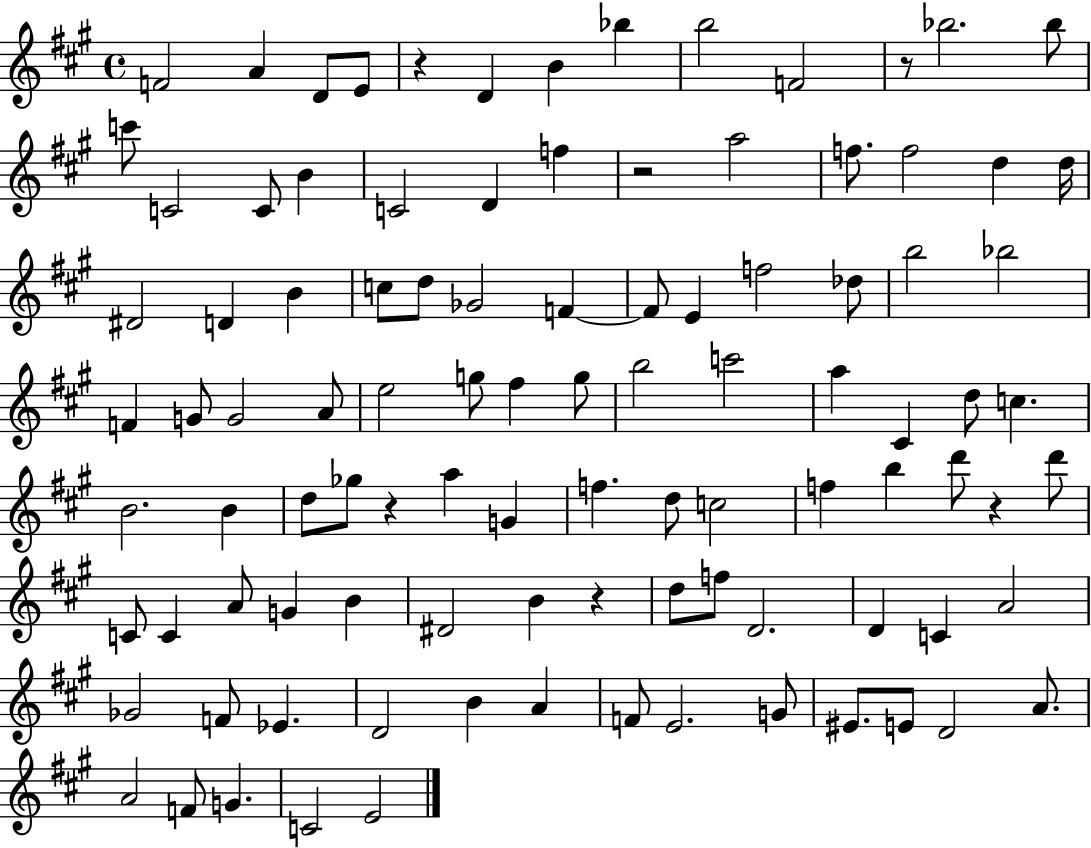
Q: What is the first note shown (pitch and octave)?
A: F4